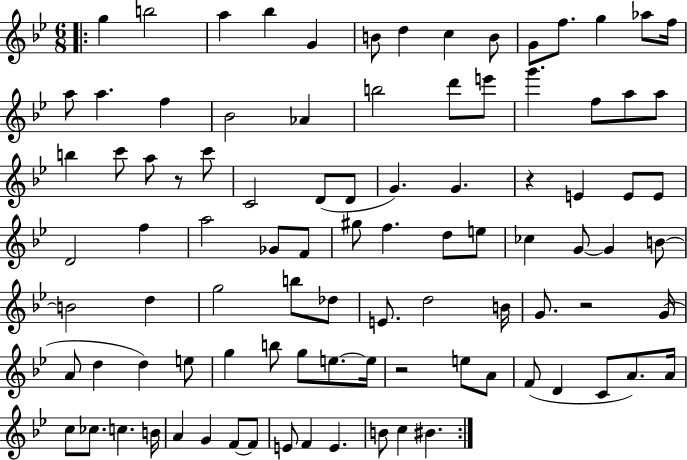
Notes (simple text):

G5/q B5/h A5/q Bb5/q G4/q B4/e D5/q C5/q B4/e G4/e F5/e. G5/q Ab5/e F5/s A5/e A5/q. F5/q Bb4/h Ab4/q B5/h D6/e E6/e G6/q. F5/e A5/e A5/e B5/q C6/e A5/e R/e C6/e C4/h D4/e D4/e G4/q. G4/q. R/q E4/q E4/e E4/e D4/h F5/q A5/h Gb4/e F4/e G#5/e F5/q. D5/e E5/e Cb5/q G4/e G4/q B4/e B4/h D5/q G5/h B5/e Db5/e E4/e. D5/h B4/s G4/e. R/h G4/s A4/e D5/q D5/q E5/e G5/q B5/e G5/e E5/e. E5/s R/h E5/e A4/e F4/e D4/q C4/e A4/e. A4/s C5/e Cb5/e. C5/q. B4/s A4/q G4/q F4/e F4/e E4/e F4/q E4/q. B4/e C5/q B#4/q.